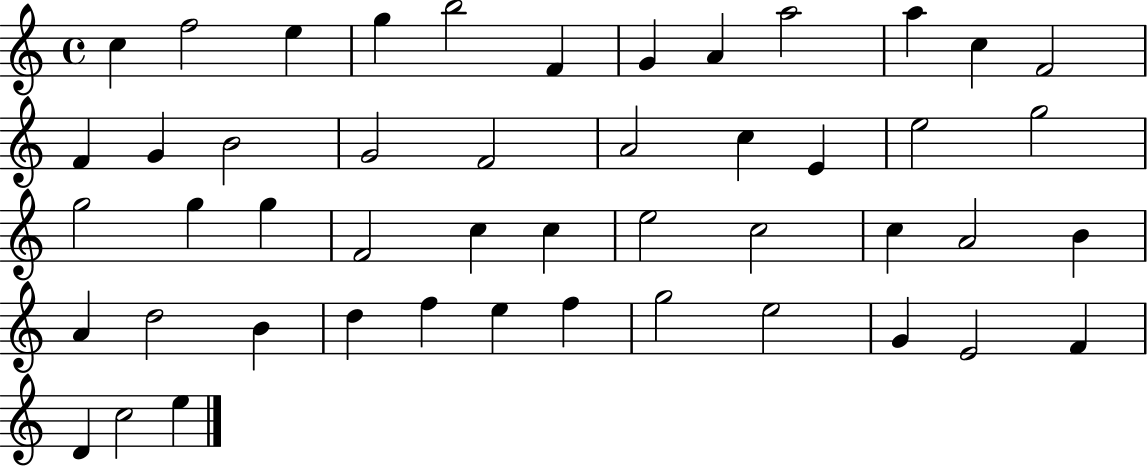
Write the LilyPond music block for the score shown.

{
  \clef treble
  \time 4/4
  \defaultTimeSignature
  \key c \major
  c''4 f''2 e''4 | g''4 b''2 f'4 | g'4 a'4 a''2 | a''4 c''4 f'2 | \break f'4 g'4 b'2 | g'2 f'2 | a'2 c''4 e'4 | e''2 g''2 | \break g''2 g''4 g''4 | f'2 c''4 c''4 | e''2 c''2 | c''4 a'2 b'4 | \break a'4 d''2 b'4 | d''4 f''4 e''4 f''4 | g''2 e''2 | g'4 e'2 f'4 | \break d'4 c''2 e''4 | \bar "|."
}